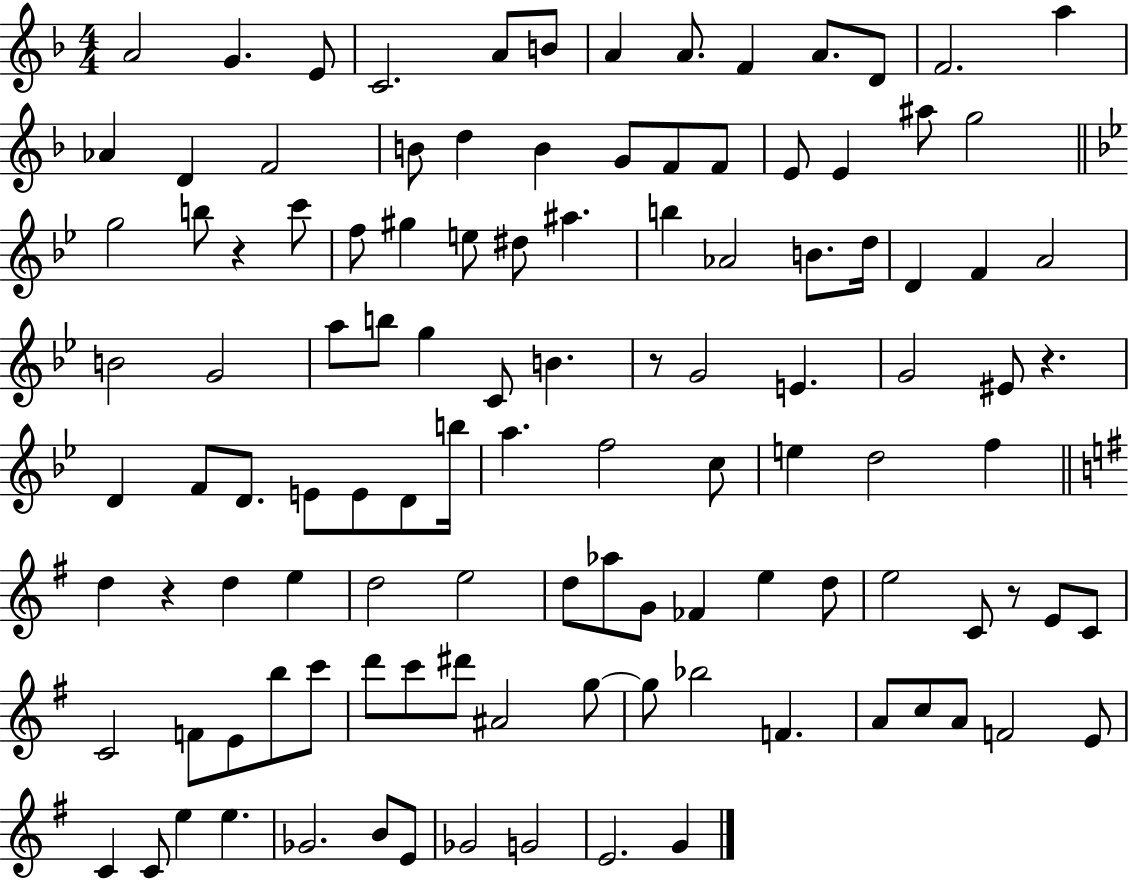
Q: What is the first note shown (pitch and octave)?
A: A4